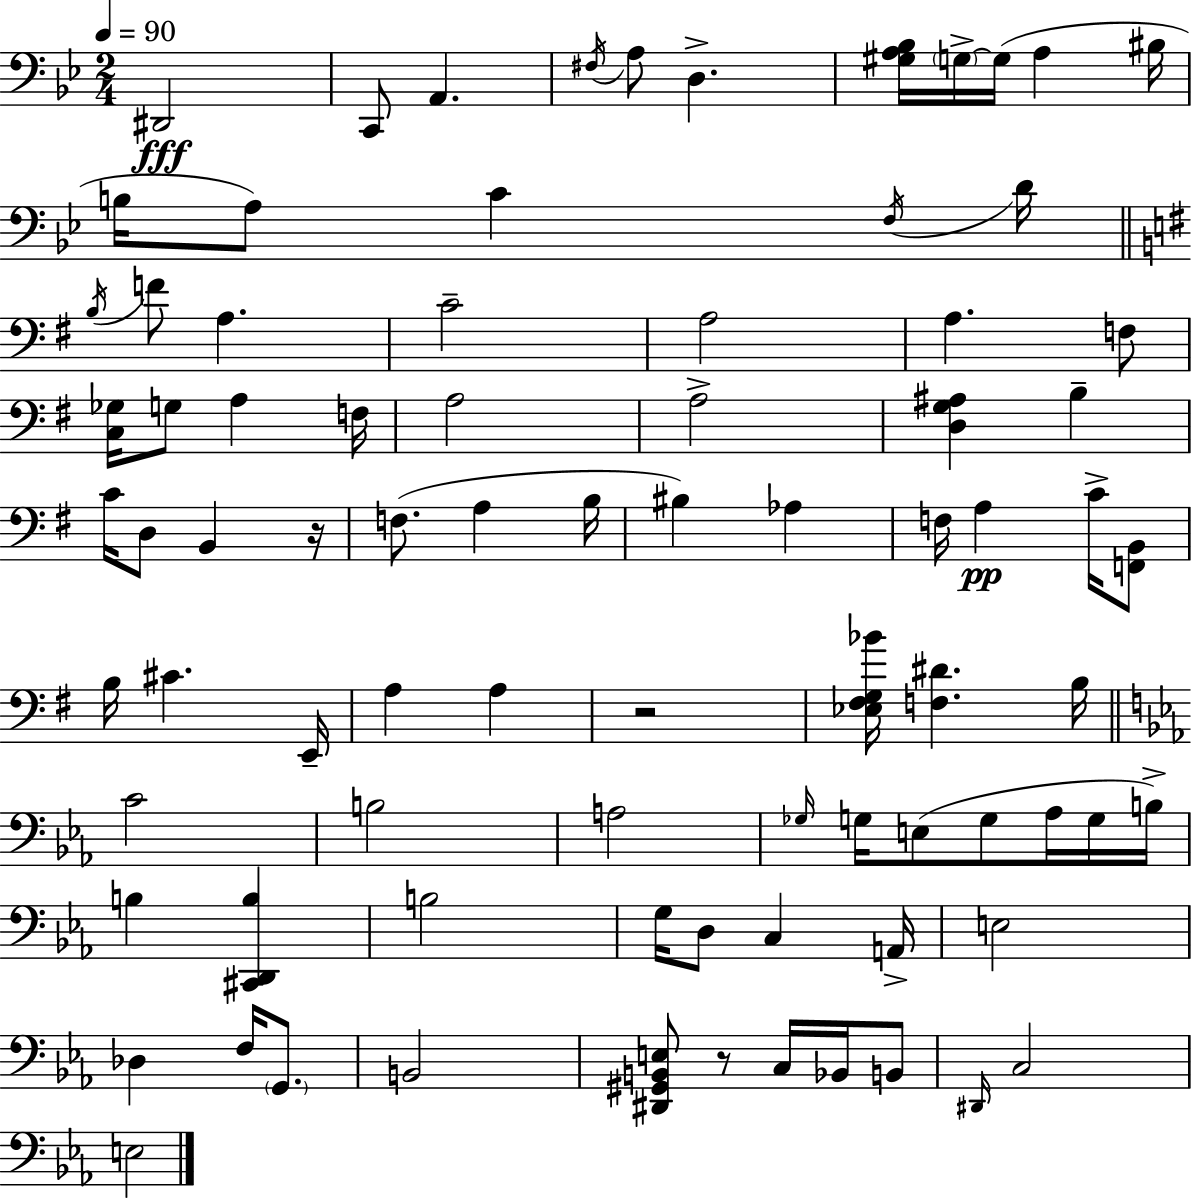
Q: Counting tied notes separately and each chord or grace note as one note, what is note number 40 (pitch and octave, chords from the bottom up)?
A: F3